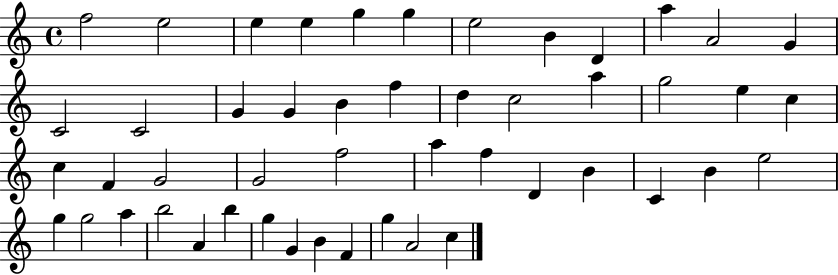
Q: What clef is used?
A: treble